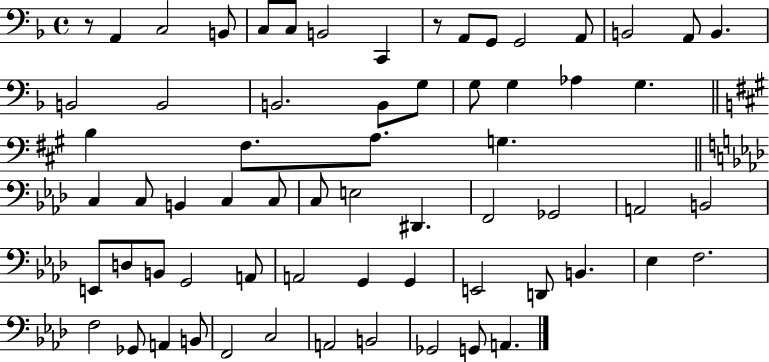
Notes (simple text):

R/e A2/q C3/h B2/e C3/e C3/e B2/h C2/q R/e A2/e G2/e G2/h A2/e B2/h A2/e B2/q. B2/h B2/h B2/h. B2/e G3/e G3/e G3/q Ab3/q G3/q. B3/q F#3/e. A3/e. G3/q. C3/q C3/e B2/q C3/q C3/e C3/e E3/h D#2/q. F2/h Gb2/h A2/h B2/h E2/e D3/e B2/e G2/h A2/e A2/h G2/q G2/q E2/h D2/e B2/q. Eb3/q F3/h. F3/h Gb2/e A2/q B2/e F2/h C3/h A2/h B2/h Gb2/h G2/e A2/q.